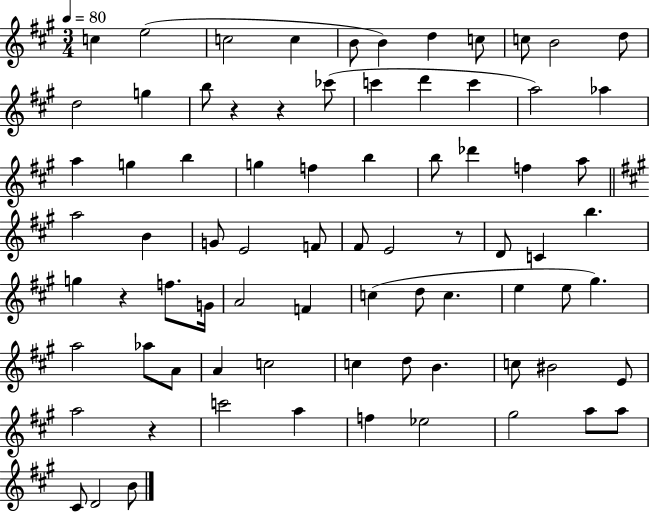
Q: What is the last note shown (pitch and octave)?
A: B4